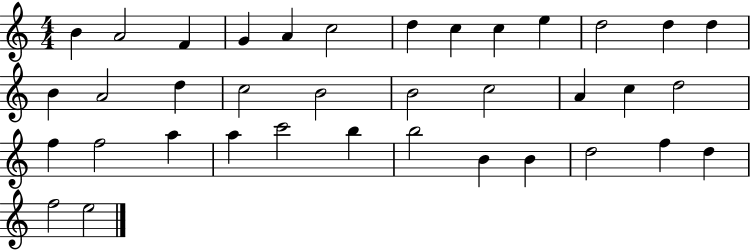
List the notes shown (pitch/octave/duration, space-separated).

B4/q A4/h F4/q G4/q A4/q C5/h D5/q C5/q C5/q E5/q D5/h D5/q D5/q B4/q A4/h D5/q C5/h B4/h B4/h C5/h A4/q C5/q D5/h F5/q F5/h A5/q A5/q C6/h B5/q B5/h B4/q B4/q D5/h F5/q D5/q F5/h E5/h